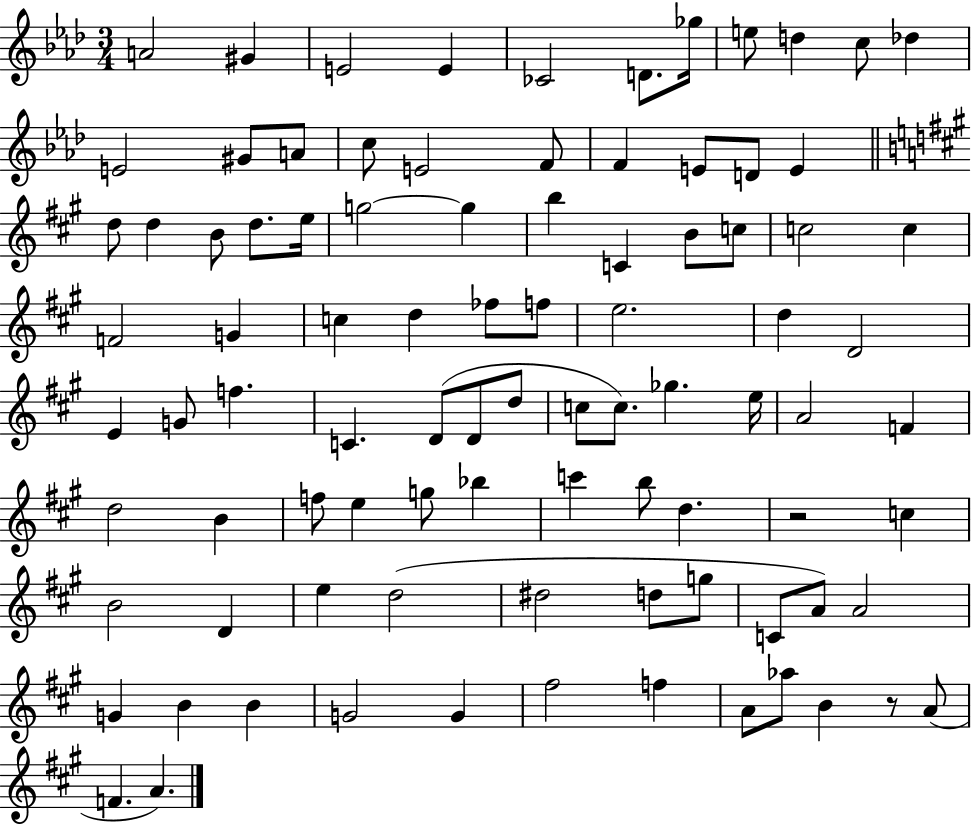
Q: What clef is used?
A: treble